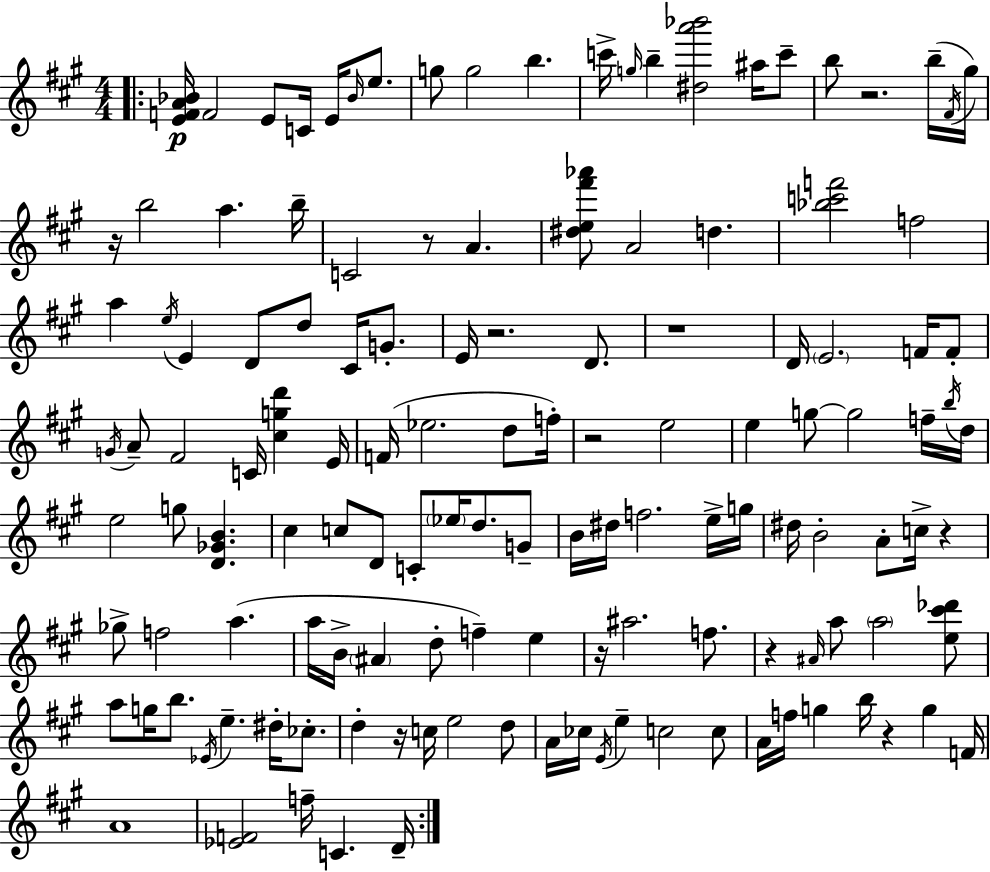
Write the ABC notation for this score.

X:1
T:
M:4/4
L:1/8
K:A
|: !p![E=FA_B]/2 =F4 E =C/2 E/2 {_B/2} e3/2 | =g =g4 b3 | !accent!=c'/2 {=g/2} !tenuto!b2 [^da'_b']4 ^a/2 !tenuto!=c' | b z6 (!tenuto!b/2 {/F/2} g/2) |
z/2 b4 a3 !tenuto!b/2 | =C4 z A3 | [^def'_a'] =A4 =d3 | [_b=c'=f']4 =f4 |
a2 {/e/2} E2 D d C/2 .=G3/2 | E/2 z6 D3/2 | z8 | D/2 E6 =F/2 .=F |
{/=G/2} !tenuto!A F4 =C/2 [^c=gd']2 E/2 | (=F/2 _e6 d .=f/2) | z4 e4 | e2 =g- =g4 !tenuto!=f/2 {/b/2} d/2 |
e4 =g [D_GB]3 | c2 =c D .=C _e/2 d3/2 !tenuto!=G | B/2 ^d/2 =f6 !accent!e/2 =g/2 | ^d/2 .B4 .A !accent!=c/2 z2 |
!accent!_g =f4 (a3 | a/2 !accent!B/2 ^A2 .d !tenuto!=f2) e2 | z/2 ^a6 =f3/2 | z2 {^A/2} =a =a4 [ec'_d'] |
a =g/2 b3/2 {/_E/2} !tenuto!=e3 .^d/2 ._c3/2 | .d2 z/2 =c/2 e4 d | A/2 _c/2 {/E/2} !tenuto!e2 =c4 =c | A/2 =f/2 =g2 b/2 z2 =g2 =F/2 |
A8 | [_E=F]4 !tenuto!=f/2 =C3 !tenuto!D/2 :|